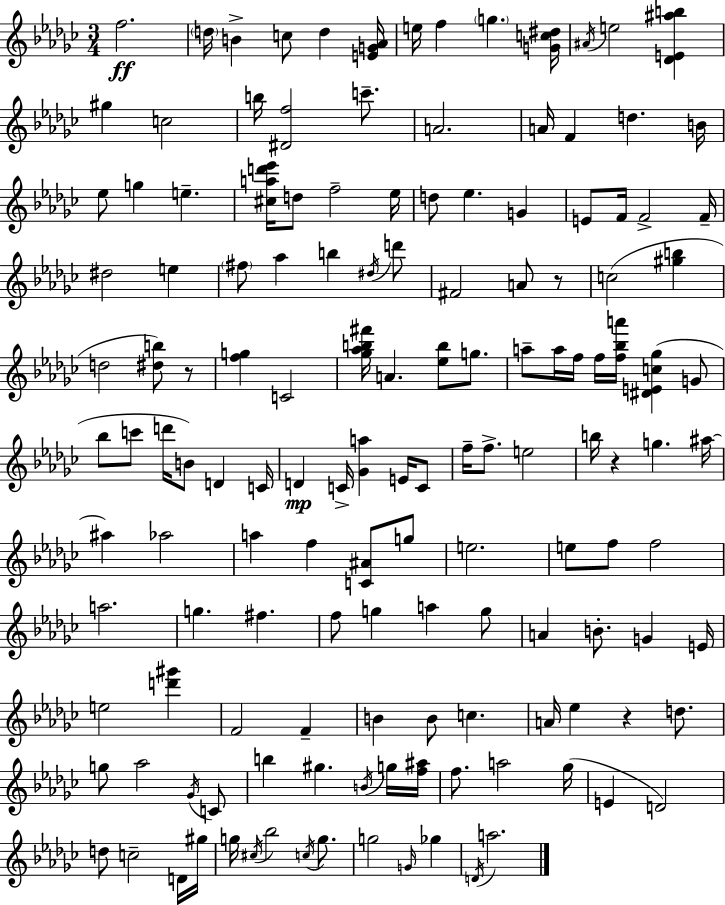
F5/h. D5/s B4/q C5/e D5/q [E4,G4,Ab4]/s E5/s F5/q G5/q. [G4,C5,D#5]/s {A#4/s} E5/h [Db4,E4,A#5,B5]/q G#5/q C5/h B5/s [D#4,F5]/h C6/e. A4/h. A4/s F4/q D5/q. B4/s Eb5/e G5/q E5/q. [C#5,A5,D6,Eb6]/s D5/e F5/h Eb5/s D5/e Eb5/q. G4/q E4/e F4/s F4/h F4/s D#5/h E5/q F#5/e Ab5/q B5/q {D#5/s} D6/e F#4/h A4/e R/e C5/h [G#5,B5]/q D5/h [D#5,B5]/e R/e [F5,G5]/q C4/h [Gb5,Ab5,B5,F#6]/s A4/q. [Eb5,B5]/e G5/e. A5/e A5/s F5/s F5/s [F5,Bb5,A6]/s [D#4,E4,C5,Gb5]/q G4/e Bb5/e C6/e D6/s B4/e D4/q C4/s D4/q C4/s [Gb4,A5]/q E4/s C4/e F5/s F5/e. E5/h B5/s R/q G5/q. A#5/s A#5/q Ab5/h A5/q F5/q [C4,A#4]/e G5/e E5/h. E5/e F5/e F5/h A5/h. G5/q. F#5/q. F5/e G5/q A5/q G5/e A4/q B4/e. G4/q E4/s E5/h [D6,G#6]/q F4/h F4/q B4/q B4/e C5/q. A4/s Eb5/q R/q D5/e. G5/e Ab5/h {Gb4/s} C4/e B5/q G#5/q. {B4/s} G5/s [F5,A#5]/s F5/e. A5/h Gb5/s E4/q D4/h D5/e C5/h D4/s G#5/s G5/s {C#5/s} Bb5/h {C5/s} G5/e. G5/h {G4/s} Gb5/q {D4/s} A5/h.